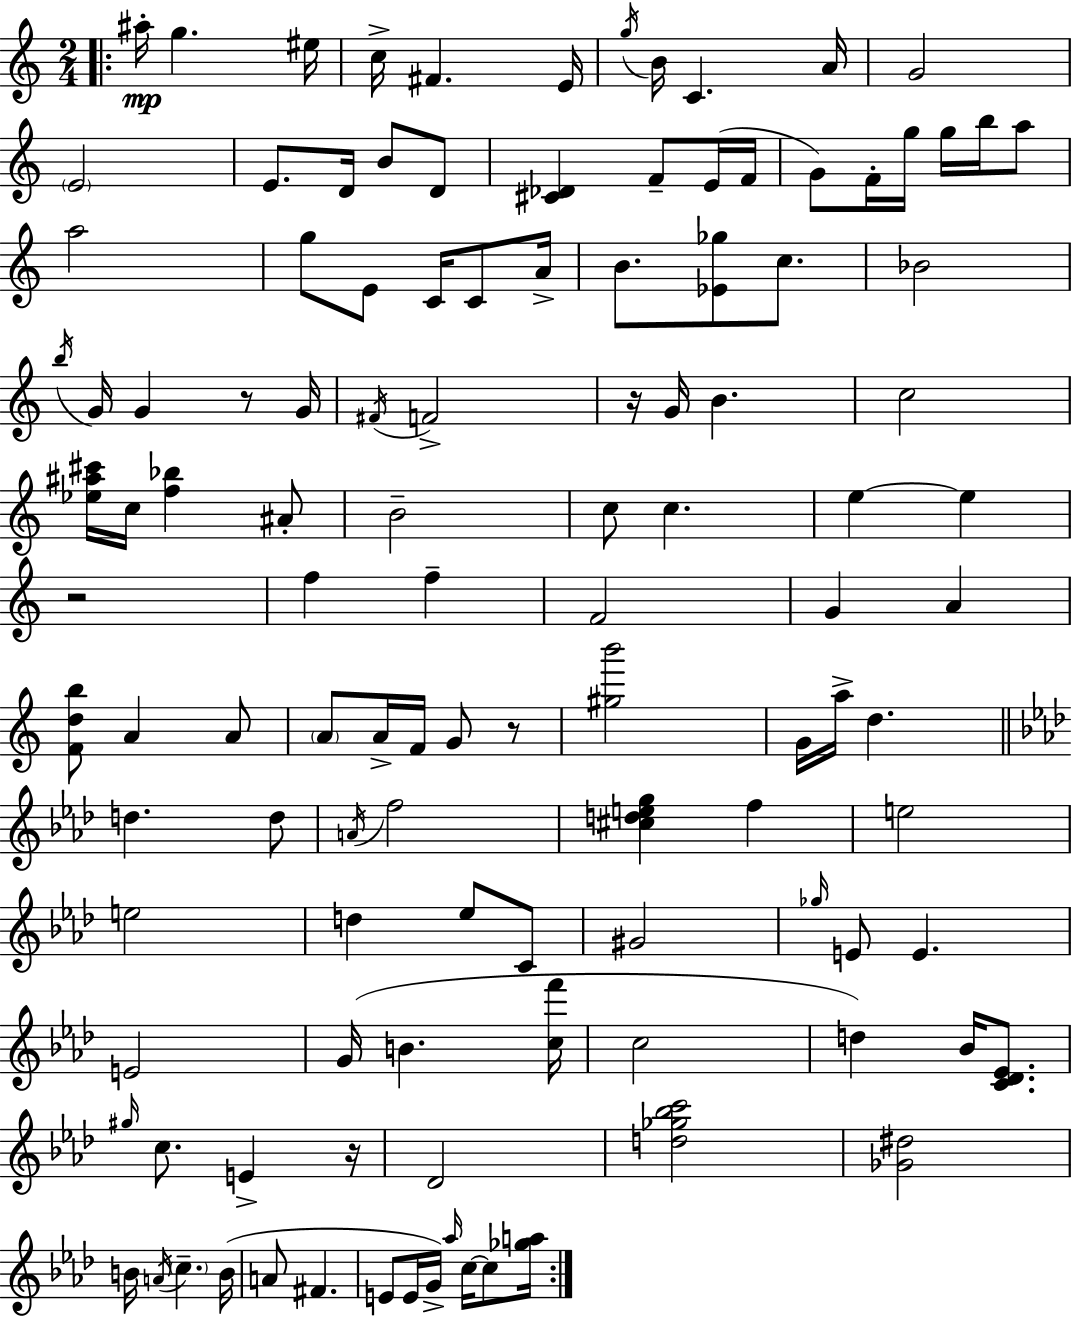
A#5/s G5/q. E#5/s C5/s F#4/q. E4/s {G5/s} B4/s C4/q. A4/s G4/h E4/h E4/e. D4/s B4/e D4/e [C#4,Db4]/q F4/e E4/s F4/s G4/e F4/s G5/s G5/s B5/s A5/e A5/h G5/e E4/e C4/s C4/e A4/s B4/e. [Eb4,Gb5]/e C5/e. Bb4/h {B5/s} G4/s G4/q R/e G4/s {F#4/s} F4/h R/s G4/s B4/q. C5/h [Eb5,A#5,C#6]/s C5/s [F5,Bb5]/q A#4/e B4/h C5/e C5/q. E5/q E5/q R/h F5/q F5/q F4/h G4/q A4/q [F4,D5,B5]/e A4/q A4/e A4/e A4/s F4/s G4/e R/e [G#5,B6]/h G4/s A5/s D5/q. D5/q. D5/e {A4/s} F5/h [C#5,D5,E5,G5]/q F5/q E5/h E5/h D5/q Eb5/e C4/e G#4/h {Gb5/s} E4/e E4/q. E4/h G4/s B4/q. [C5,F6]/s C5/h D5/q Bb4/s [C4,Db4,Eb4]/e. {G#5/s} C5/e. E4/q R/s Db4/h [D5,Gb5,Bb5,C6]/h [Gb4,D#5]/h B4/s {A4/s} C5/q. B4/s A4/e F#4/q. E4/e E4/s G4/s {Ab5/s} C5/s C5/e [Gb5,A5]/s